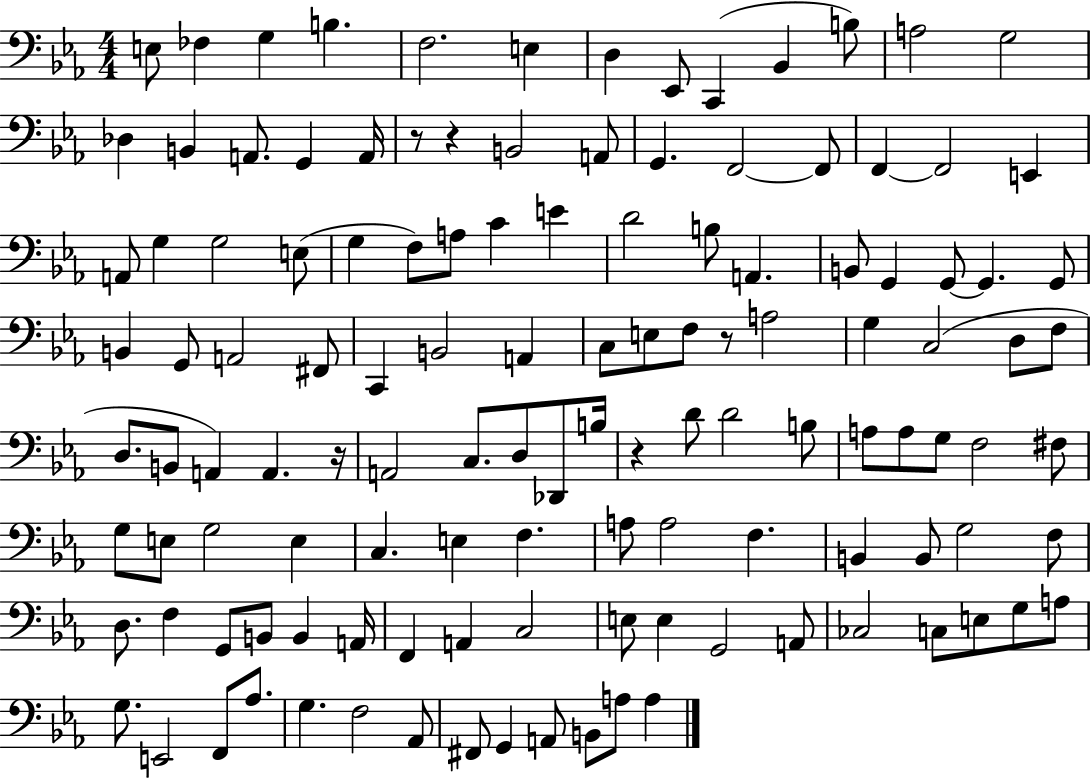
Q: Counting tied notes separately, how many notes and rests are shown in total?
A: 125